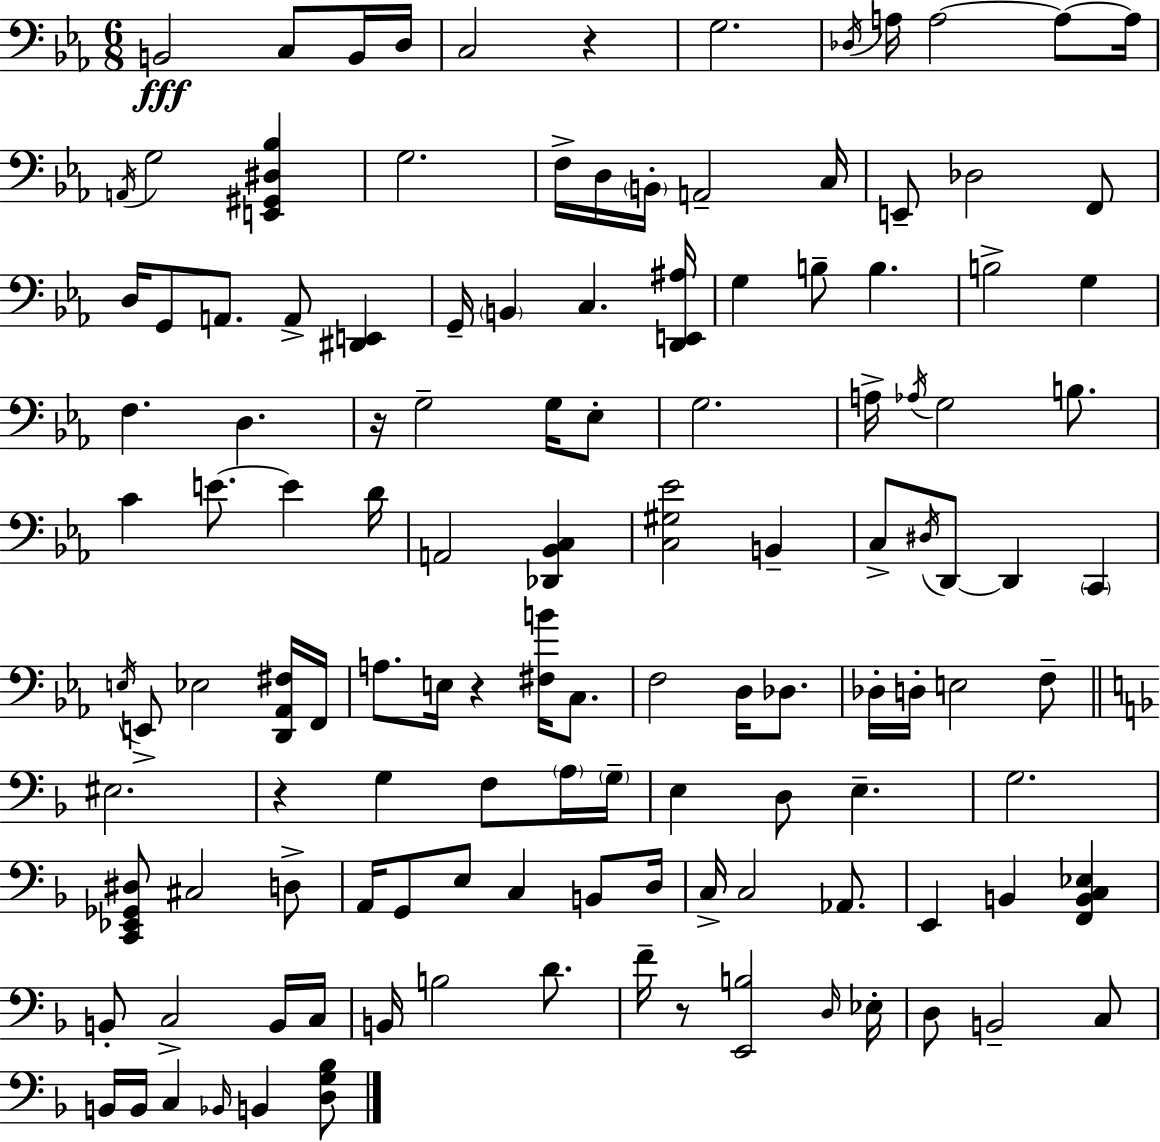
{
  \clef bass
  \numericTimeSignature
  \time 6/8
  \key c \minor
  b,2\fff c8 b,16 d16 | c2 r4 | g2. | \acciaccatura { des16 } a16 a2~ a8~ a16 | \break \acciaccatura { a,16 } g2 <e, gis, dis bes>4 | g2. | f16-> d16 \parenthesize b,16-. a,2-- c16 | e,8-- des2 f,8 | \break d16 g,8 a,8. a,8-> <dis, e,>4 | g,16-- \parenthesize b,4 c4. <d, e, ais>16 | g4 b8-- b4. | b2-> g4 | \break f4. d4. | r16 g2-- g16 ees8-. | g2. | a16-> \acciaccatura { aes16 } g2 b8. | \break c'4 e'8.~ e'4 d'16 | a,2 <des, bes, c>4 | <c gis ees'>2 b,4-- | c8-> \acciaccatura { dis16 } d,8~ d,4 \parenthesize c,4 | \break \acciaccatura { e16 } e,8-> ees2 <d, aes, fis>16 f,16 | a8. e16 r4 <fis b'>16 c8. | f2 d16 des8. | des16-. d16-. e2 f8-- | \break \bar "||" \break \key d \minor eis2. | r4 g4 f8 \parenthesize a16 \parenthesize g16-- | e4 d8 e4.-- | g2. | \break <c, ees, ges, dis>8 cis2 d8-> | a,16 g,8 e8 c4 b,8 d16 | c16-> c2 aes,8. | e,4 b,4 <f, b, c ees>4 | \break b,8-. c2-> b,16 c16 | b,16 b2 d'8. | f'16-- r8 <e, b>2 \grace { d16 } ees16-. | d8 b,2-- c8 | \break b,16 b,16 c4 \grace { bes,16 } b,4 <d g bes>8 | \bar "|."
}